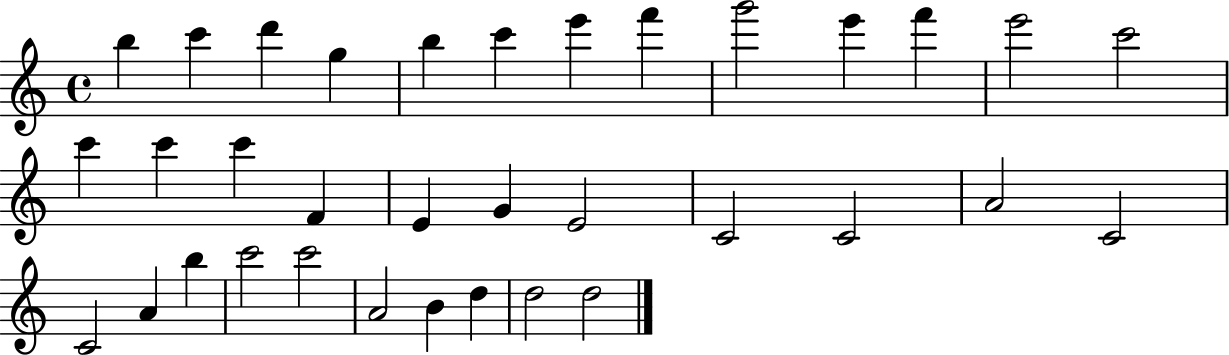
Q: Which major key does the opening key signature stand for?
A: C major